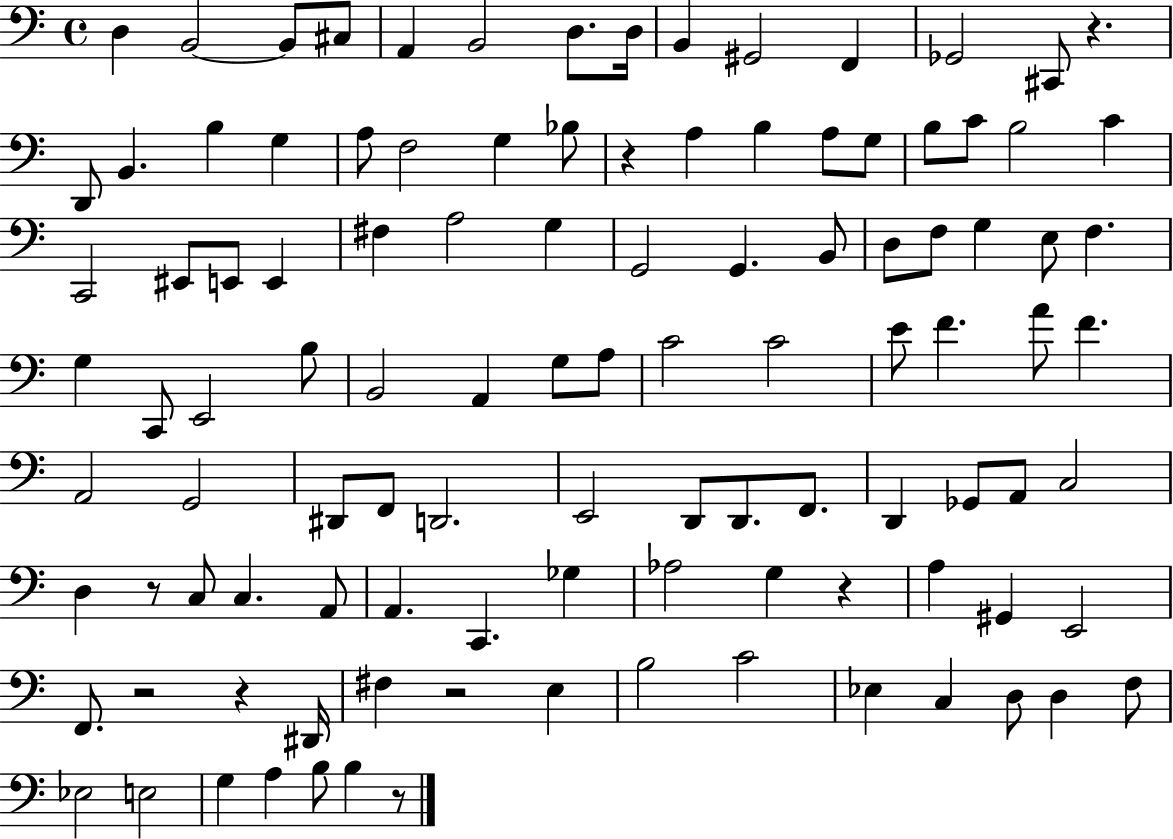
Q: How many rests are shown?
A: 8